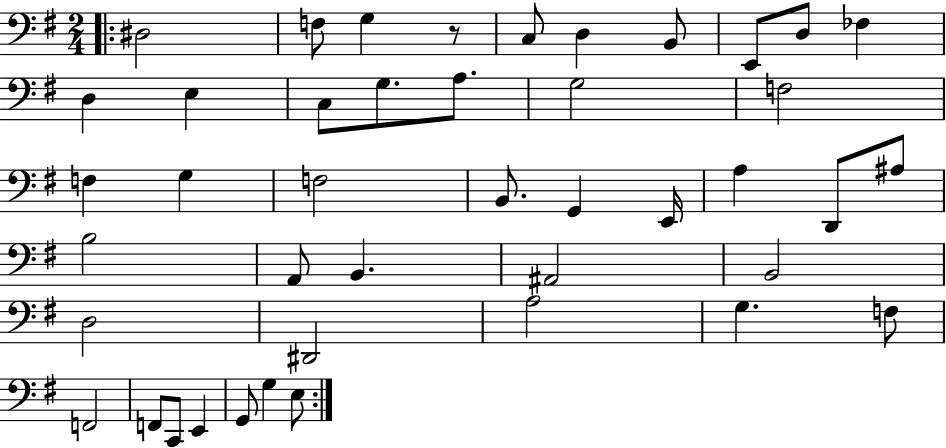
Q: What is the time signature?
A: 2/4